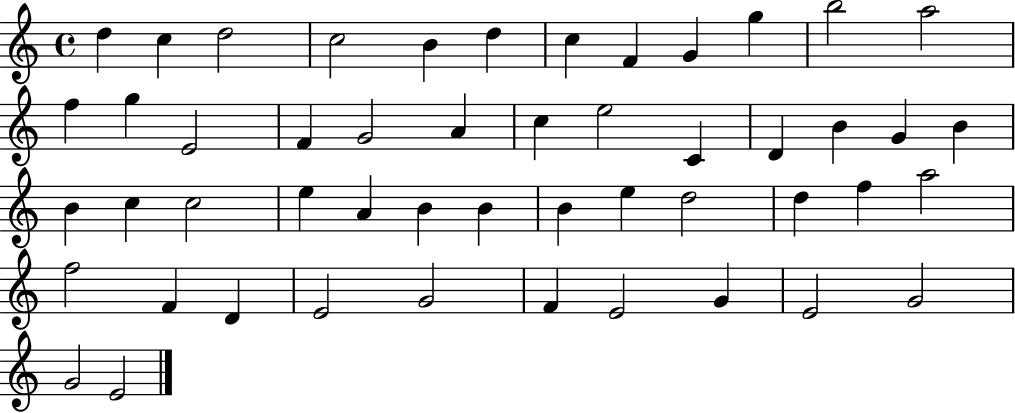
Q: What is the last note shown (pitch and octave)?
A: E4